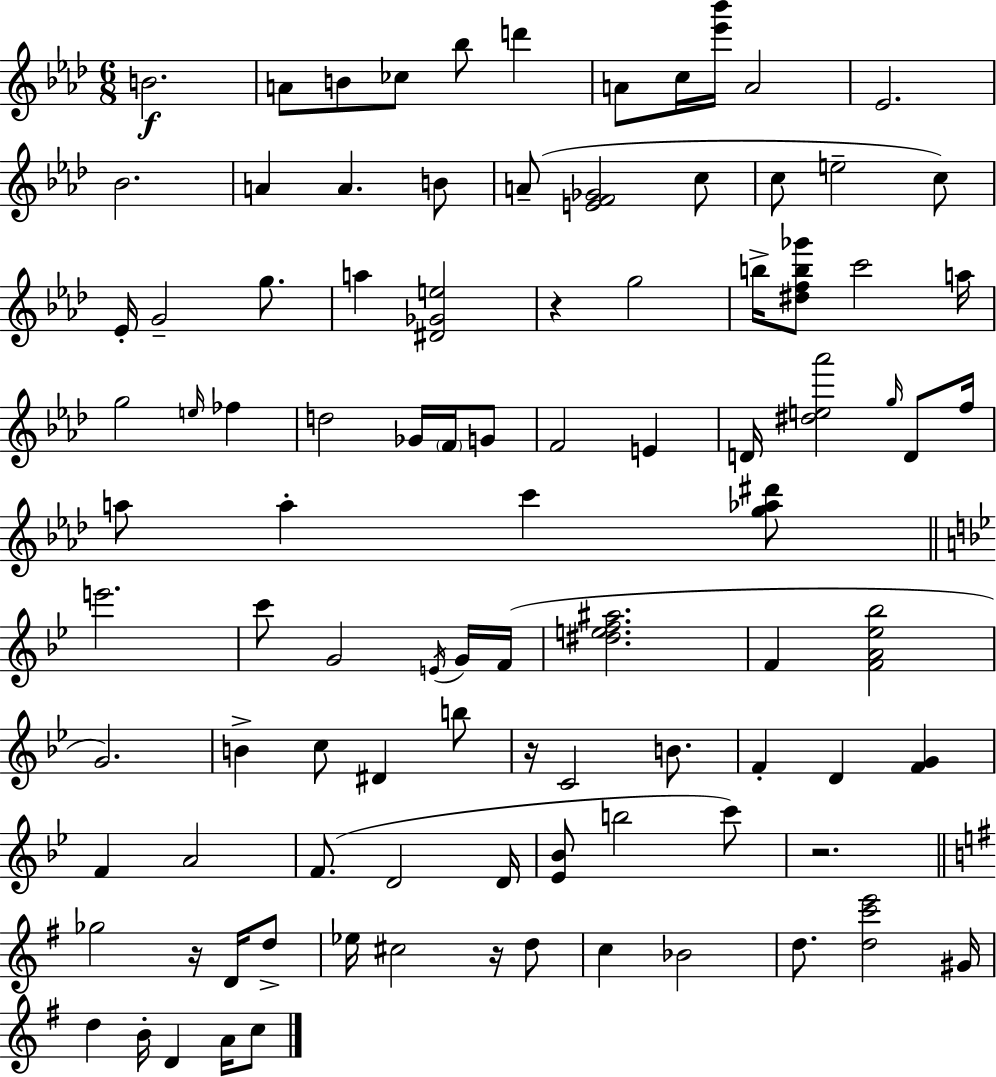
B4/h. A4/e B4/e Cb5/e Bb5/e D6/q A4/e C5/s [Eb6,Bb6]/s A4/h Eb4/h. Bb4/h. A4/q A4/q. B4/e A4/e [E4,F4,Gb4]/h C5/e C5/e E5/h C5/e Eb4/s G4/h G5/e. A5/q [D#4,Gb4,E5]/h R/q G5/h B5/s [D#5,F5,B5,Gb6]/e C6/h A5/s G5/h {E5/s} Fb5/q D5/h Gb4/s F4/s G4/e F4/h E4/q D4/s [D#5,E5,Ab6]/h {G5/s} D4/e F5/s A5/e A5/q C6/q [G5,Ab5,D#6]/e E6/h. C6/e G4/h {E4/s} G4/s F4/s [D#5,E5,F5,A#5]/h. F4/q [F4,A4,Eb5,Bb5]/h G4/h. B4/q C5/e D#4/q B5/e R/s C4/h B4/e. F4/q D4/q [F4,G4]/q F4/q A4/h F4/e. D4/h D4/s [Eb4,Bb4]/e B5/h C6/e R/h. Gb5/h R/s D4/s D5/e Eb5/s C#5/h R/s D5/e C5/q Bb4/h D5/e. [D5,C6,E6]/h G#4/s D5/q B4/s D4/q A4/s C5/e